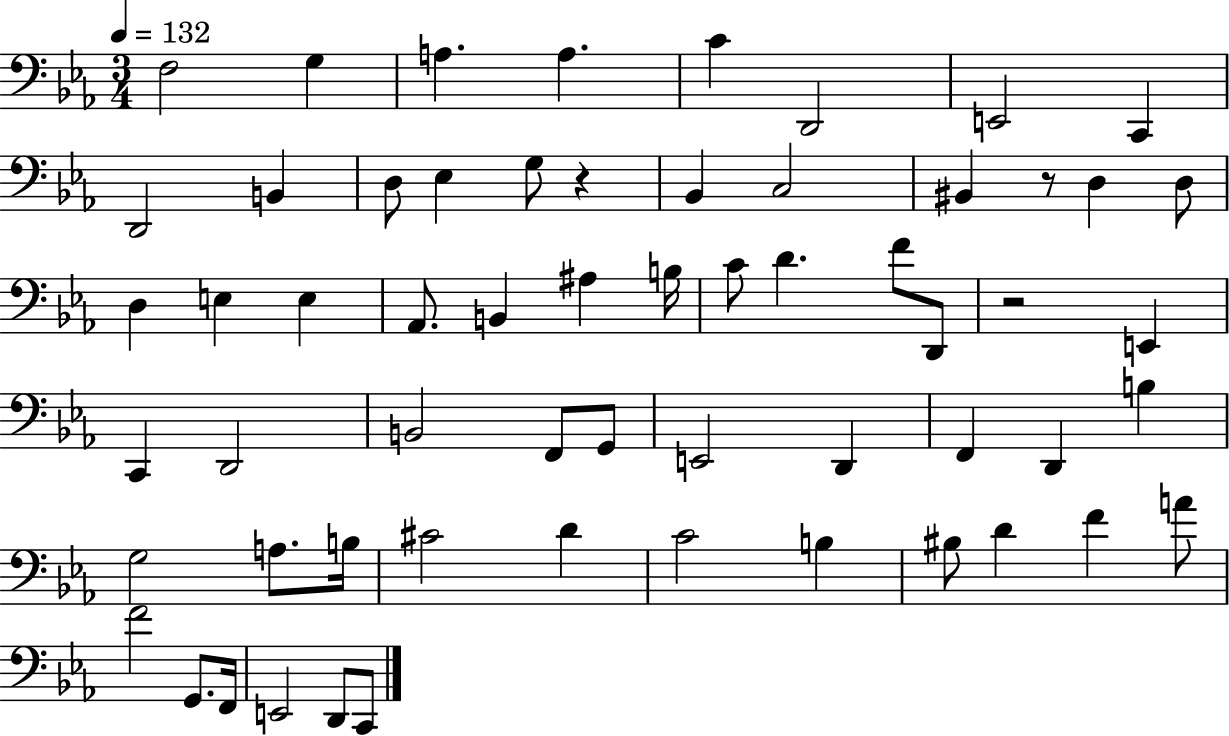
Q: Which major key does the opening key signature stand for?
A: Eb major